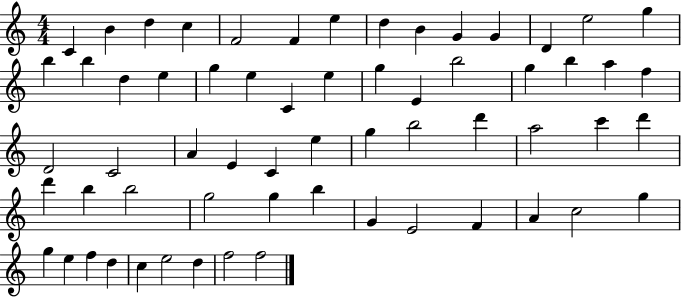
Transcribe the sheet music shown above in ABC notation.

X:1
T:
M:4/4
L:1/8
K:C
C2 B2 d2 c2 | F4 F2 e2 | d2 B2 G2 G2 | D2 e4 g2 |
b2 b2 d2 e2 | g2 e2 C2 e2 | g2 E2 b4 | g2 b2 a2 f2 |
D4 C4 | A2 E2 C2 e2 | g2 b4 d'2 | a4 c'2 d'2 |
d'2 b2 b4 | g4 g2 b2 | G2 E4 F2 | A2 c4 g2 |
g2 e2 f2 d2 | c2 e4 d2 | f4 f4 |]